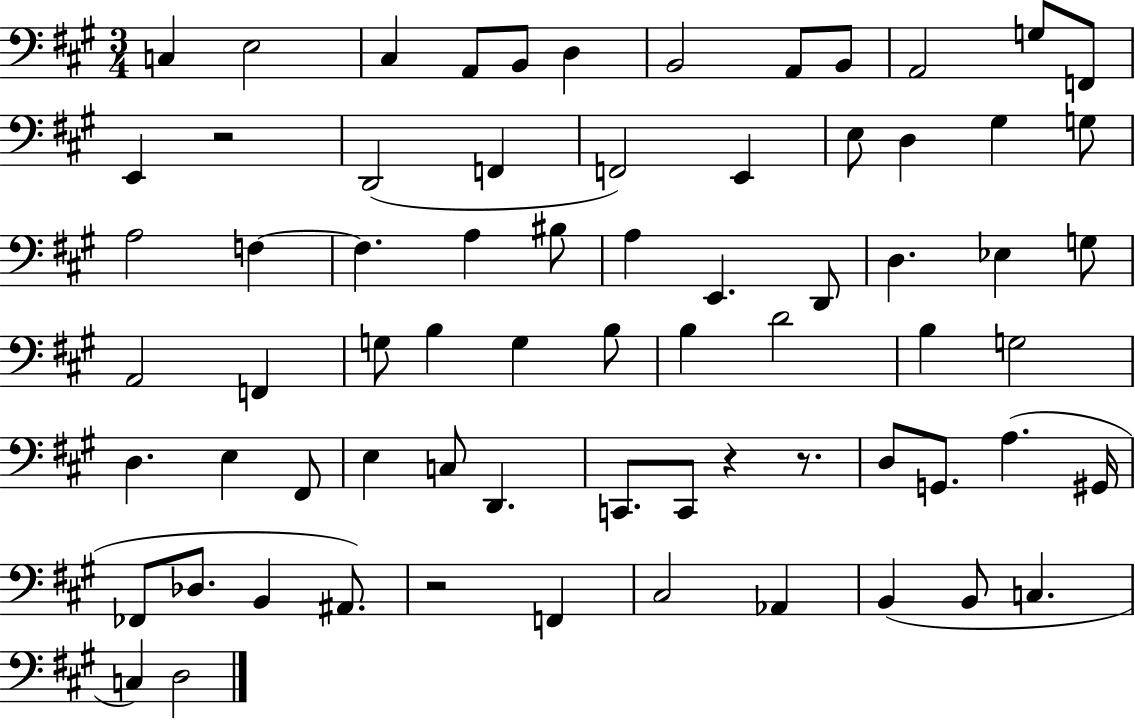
X:1
T:
M:3/4
L:1/8
K:A clef=bass
=C,2 E,4 | C,2 A,, B,, D,2 | B,,4 A,, B,, | A,,4 =G, =F,, |
E,,2 z4 | (D,,4 =F,,2 | =F,,4) E,,2 | E, D,2 G,2 =G, |
A,4 =F,2- | =F,3 A,2 ^B, | A,2 E,,3 D,, | D,3 _E,2 =G, |
A,,4 =F,,2 | =G, B,2 =G,2 B, | B,2 D4 | B,2 =G,4 |
D,3 E,2 F,, | E,2 =C, D,,3 | =C,,3/2 =C,, z2 z3/2 | D, =G,,3/2 (A,3 ^G,,/2 |
_F,, _D,3/2 B,,2 ^A,,3/2) | z4 =F,,2 | C,4 _A,,2 | (B,,2 B,, =C,3 |
=C,2) D,4 |]